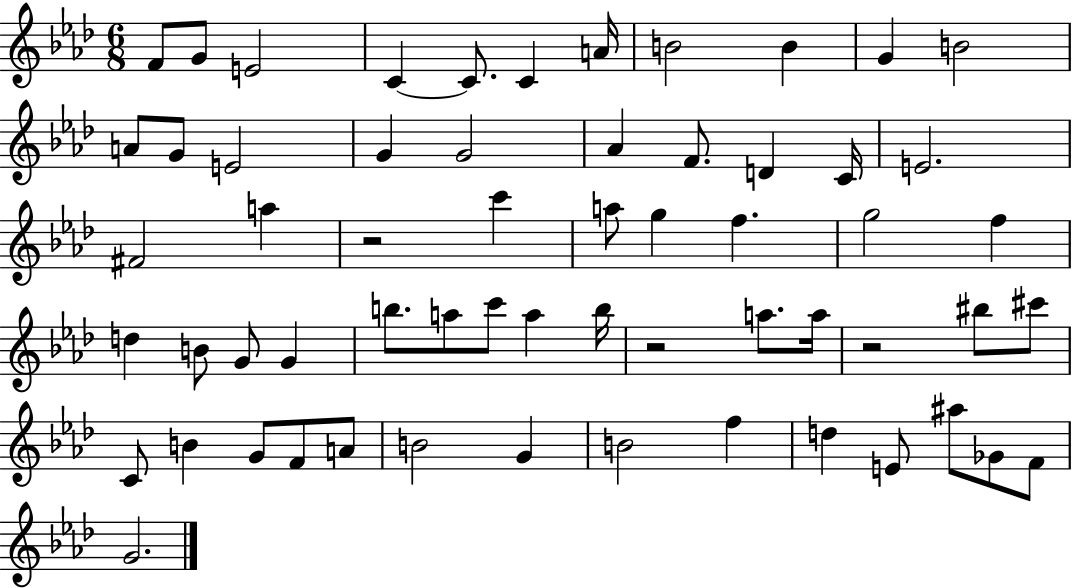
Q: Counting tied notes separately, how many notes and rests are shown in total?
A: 60